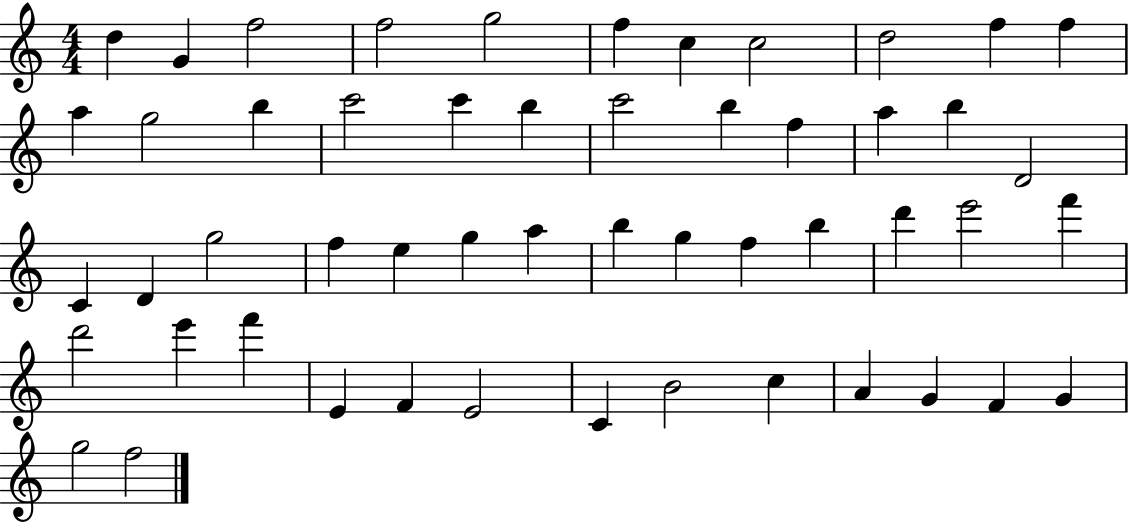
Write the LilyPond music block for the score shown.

{
  \clef treble
  \numericTimeSignature
  \time 4/4
  \key c \major
  d''4 g'4 f''2 | f''2 g''2 | f''4 c''4 c''2 | d''2 f''4 f''4 | \break a''4 g''2 b''4 | c'''2 c'''4 b''4 | c'''2 b''4 f''4 | a''4 b''4 d'2 | \break c'4 d'4 g''2 | f''4 e''4 g''4 a''4 | b''4 g''4 f''4 b''4 | d'''4 e'''2 f'''4 | \break d'''2 e'''4 f'''4 | e'4 f'4 e'2 | c'4 b'2 c''4 | a'4 g'4 f'4 g'4 | \break g''2 f''2 | \bar "|."
}